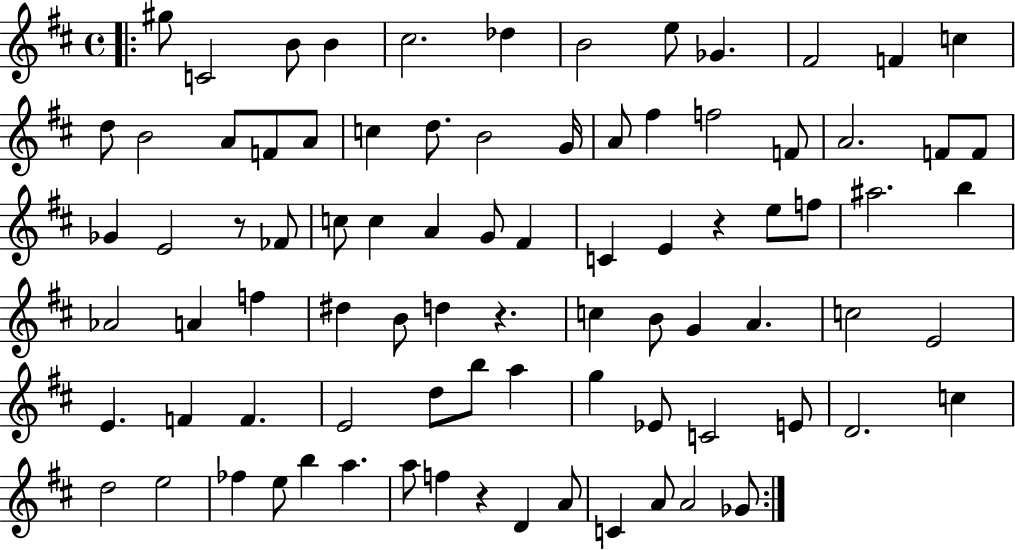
G#5/e C4/h B4/e B4/q C#5/h. Db5/q B4/h E5/e Gb4/q. F#4/h F4/q C5/q D5/e B4/h A4/e F4/e A4/e C5/q D5/e. B4/h G4/s A4/e F#5/q F5/h F4/e A4/h. F4/e F4/e Gb4/q E4/h R/e Fb4/e C5/e C5/q A4/q G4/e F#4/q C4/q E4/q R/q E5/e F5/e A#5/h. B5/q Ab4/h A4/q F5/q D#5/q B4/e D5/q R/q. C5/q B4/e G4/q A4/q. C5/h E4/h E4/q. F4/q F4/q. E4/h D5/e B5/e A5/q G5/q Eb4/e C4/h E4/e D4/h. C5/q D5/h E5/h Fb5/q E5/e B5/q A5/q. A5/e F5/q R/q D4/q A4/e C4/q A4/e A4/h Gb4/e